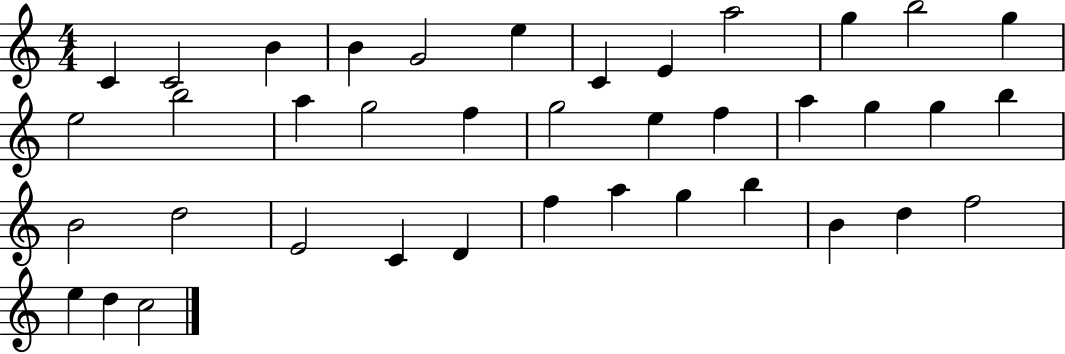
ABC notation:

X:1
T:
M:4/4
L:1/8
K:C
C2 C4 B2 | B2 G4 e2 | C2 E2 a4 | g2 b4 g2 |
e4 b4 | a2 g4 f2 | g4 e2 f2 | a2 g2 g2 b2 |
B4 d4 | E4 C2 D2 | f2 a2 g2 b2 | B2 d2 f4 |
e2 d2 c4 |]